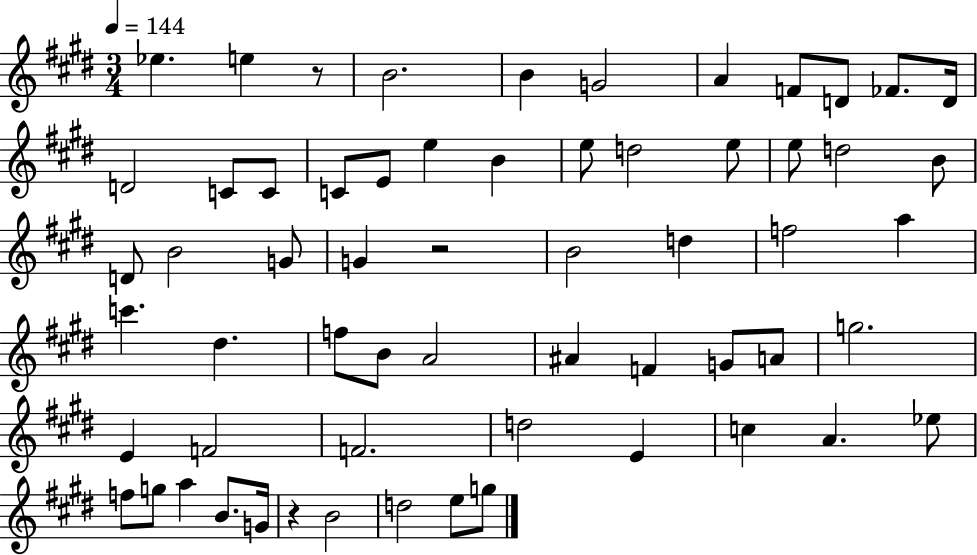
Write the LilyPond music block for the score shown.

{
  \clef treble
  \numericTimeSignature
  \time 3/4
  \key e \major
  \tempo 4 = 144
  ees''4. e''4 r8 | b'2. | b'4 g'2 | a'4 f'8 d'8 fes'8. d'16 | \break d'2 c'8 c'8 | c'8 e'8 e''4 b'4 | e''8 d''2 e''8 | e''8 d''2 b'8 | \break d'8 b'2 g'8 | g'4 r2 | b'2 d''4 | f''2 a''4 | \break c'''4. dis''4. | f''8 b'8 a'2 | ais'4 f'4 g'8 a'8 | g''2. | \break e'4 f'2 | f'2. | d''2 e'4 | c''4 a'4. ees''8 | \break f''8 g''8 a''4 b'8. g'16 | r4 b'2 | d''2 e''8 g''8 | \bar "|."
}